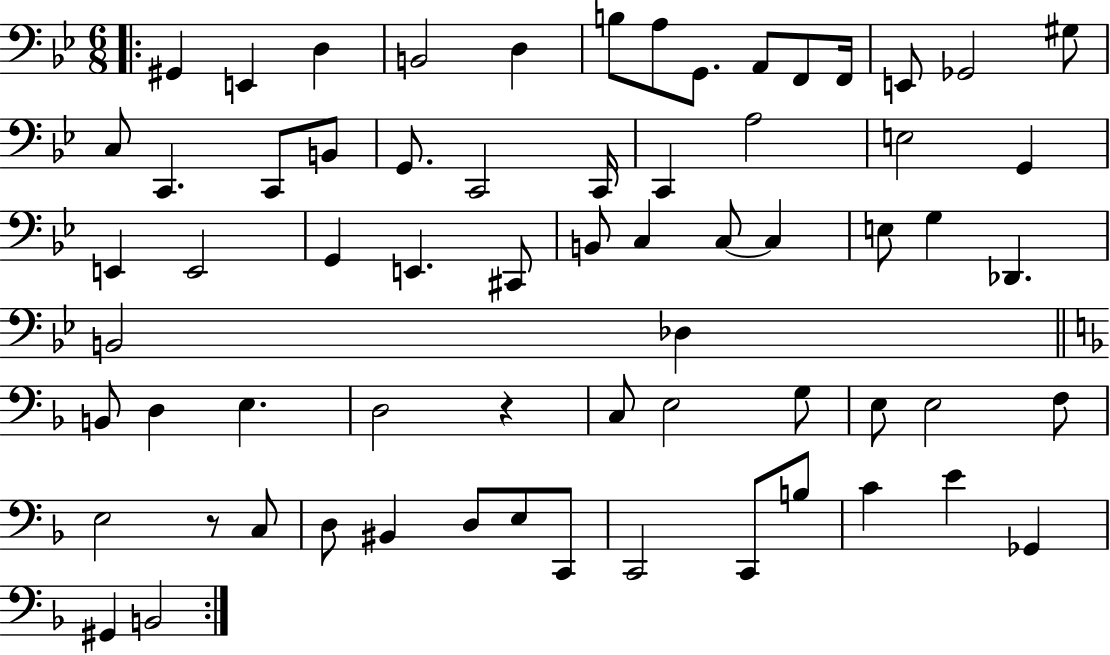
G#2/q E2/q D3/q B2/h D3/q B3/e A3/e G2/e. A2/e F2/e F2/s E2/e Gb2/h G#3/e C3/e C2/q. C2/e B2/e G2/e. C2/h C2/s C2/q A3/h E3/h G2/q E2/q E2/h G2/q E2/q. C#2/e B2/e C3/q C3/e C3/q E3/e G3/q Db2/q. B2/h Db3/q B2/e D3/q E3/q. D3/h R/q C3/e E3/h G3/e E3/e E3/h F3/e E3/h R/e C3/e D3/e B#2/q D3/e E3/e C2/e C2/h C2/e B3/e C4/q E4/q Gb2/q G#2/q B2/h